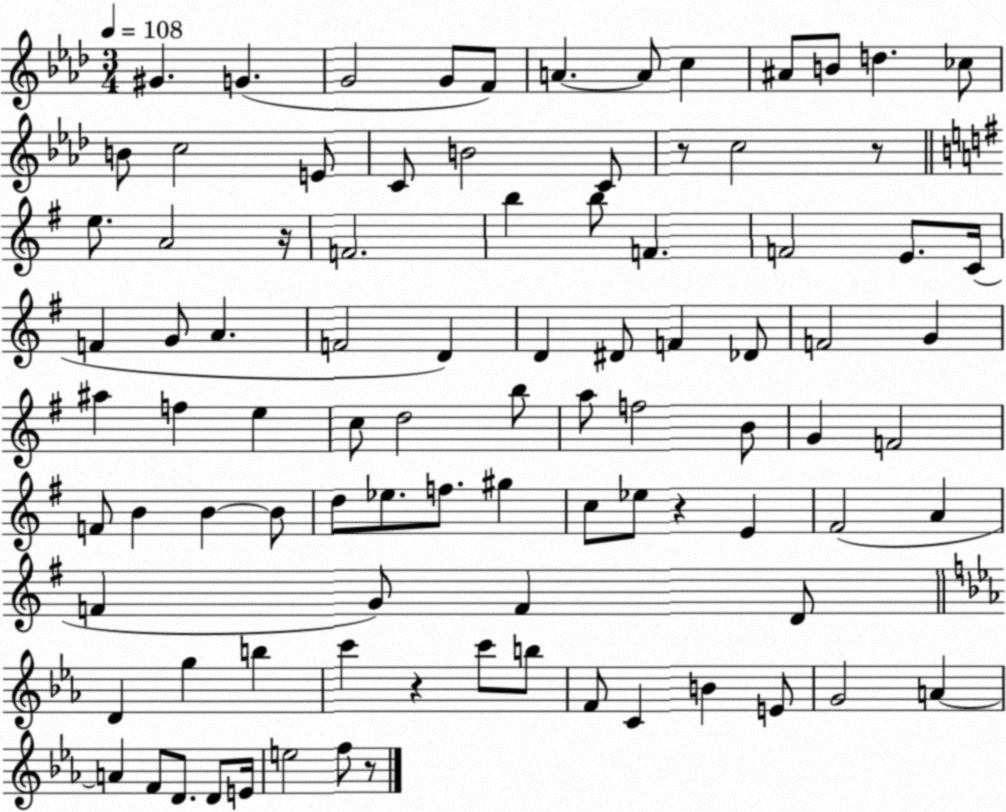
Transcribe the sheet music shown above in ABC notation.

X:1
T:
M:3/4
L:1/8
Q:1/4=108
K:Ab
^G3 (=G3 | G4 G F) | =A3- =A c2 | ^A =B =d3 _c |
=B c4 =E | C =B4 C | z c4 z ||
K:Em
e3/2 A4 z/2 | =F6 | b2 b =F3 | =F4 E3/2 (C/2 |
=F2 G A3 | =F4 D2) | D2 ^D =F2 _D | =F4 G2 |
^a2 =f2 e2 | c d4 b | a =f4 B | G2 =F4 |
=F B2 B2- B | d _e3/2 =f3/2 ^g2 | c _e z2 =E2 | (F4 A2 |
=F2 G) =F2 D ||
K:Eb
D2 g2 =b2 | c'2 z2 c' =b | F C2 =B2 =E | G4 =A2- |
=A2 F D3/2 D =E/2 | =e4 f z |]